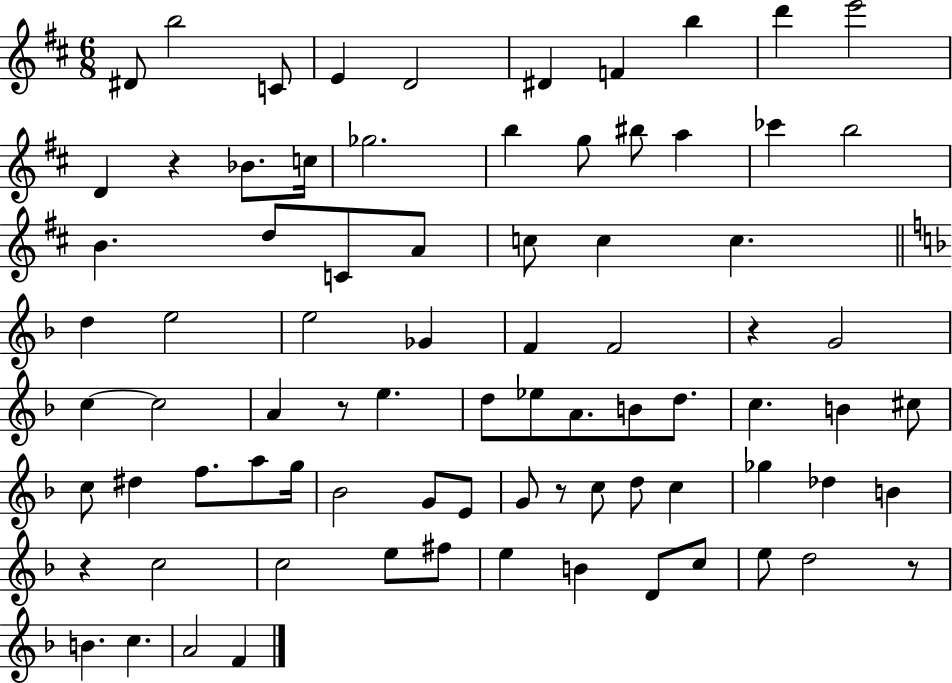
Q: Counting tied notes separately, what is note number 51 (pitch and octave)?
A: G5